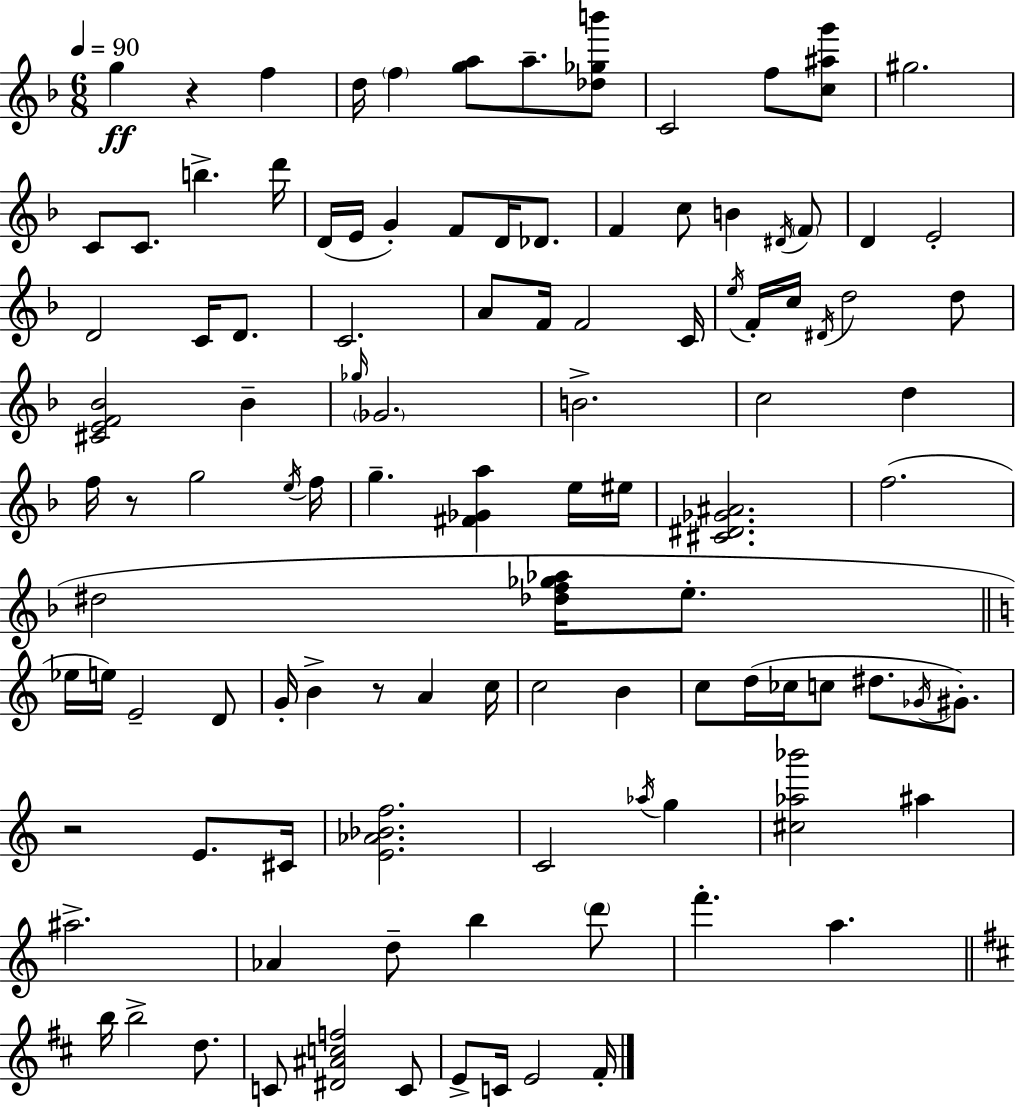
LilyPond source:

{
  \clef treble
  \numericTimeSignature
  \time 6/8
  \key d \minor
  \tempo 4 = 90
  g''4\ff r4 f''4 | d''16 \parenthesize f''4 <g'' a''>8 a''8.-- <des'' ges'' b'''>8 | c'2 f''8 <c'' ais'' g'''>8 | gis''2. | \break c'8 c'8. b''4.-> d'''16 | d'16( e'16 g'4-.) f'8 d'16 des'8. | f'4 c''8 b'4 \acciaccatura { dis'16 } \parenthesize f'8 | d'4 e'2-. | \break d'2 c'16 d'8. | c'2. | a'8 f'16 f'2 c'16 | \acciaccatura { e''16 } f'16-. c''16 \acciaccatura { dis'16 } d''2 d''8 | \break <cis' e' f' bes'>2 bes'4-- | \grace { ges''16 } \parenthesize ges'2. | b'2.-> | c''2 d''4 | \break f''16 r8 g''2 \acciaccatura { e''16 } f''16 | g''4.-- <fis' ges' a''>4 e''16 eis''16 | <cis' dis' ges' ais'>2. | f''2.( | \break dis''2 <des'' f'' ges'' aes''>16 e''8.-. | \bar "||" \break \key c \major ees''16 e''16) e'2-- d'8 | g'16-. b'4-> r8 a'4 c''16 | c''2 b'4 | c''8 d''16( ces''16 c''8 dis''8. \acciaccatura { ges'16 }) gis'8.-. | \break r2 e'8. cis'16 | <e' aes' bes' f''>2. | c'2 \acciaccatura { aes''16 } g''4 | <cis'' aes'' bes'''>2 ais''4 | \break ais''2.-> | aes'4 d''8-- b''4 \parenthesize d'''8 | f'''4.-. a''4. | \bar "||" \break \key d \major b''16 b''2-> d''8. | c'8 <dis' ais' c'' f''>2 c'8 | e'8-> c'16 e'2 fis'16-. | \bar "|."
}